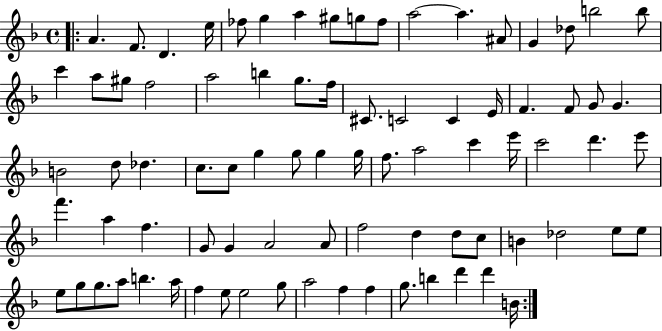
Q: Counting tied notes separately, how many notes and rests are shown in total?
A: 82